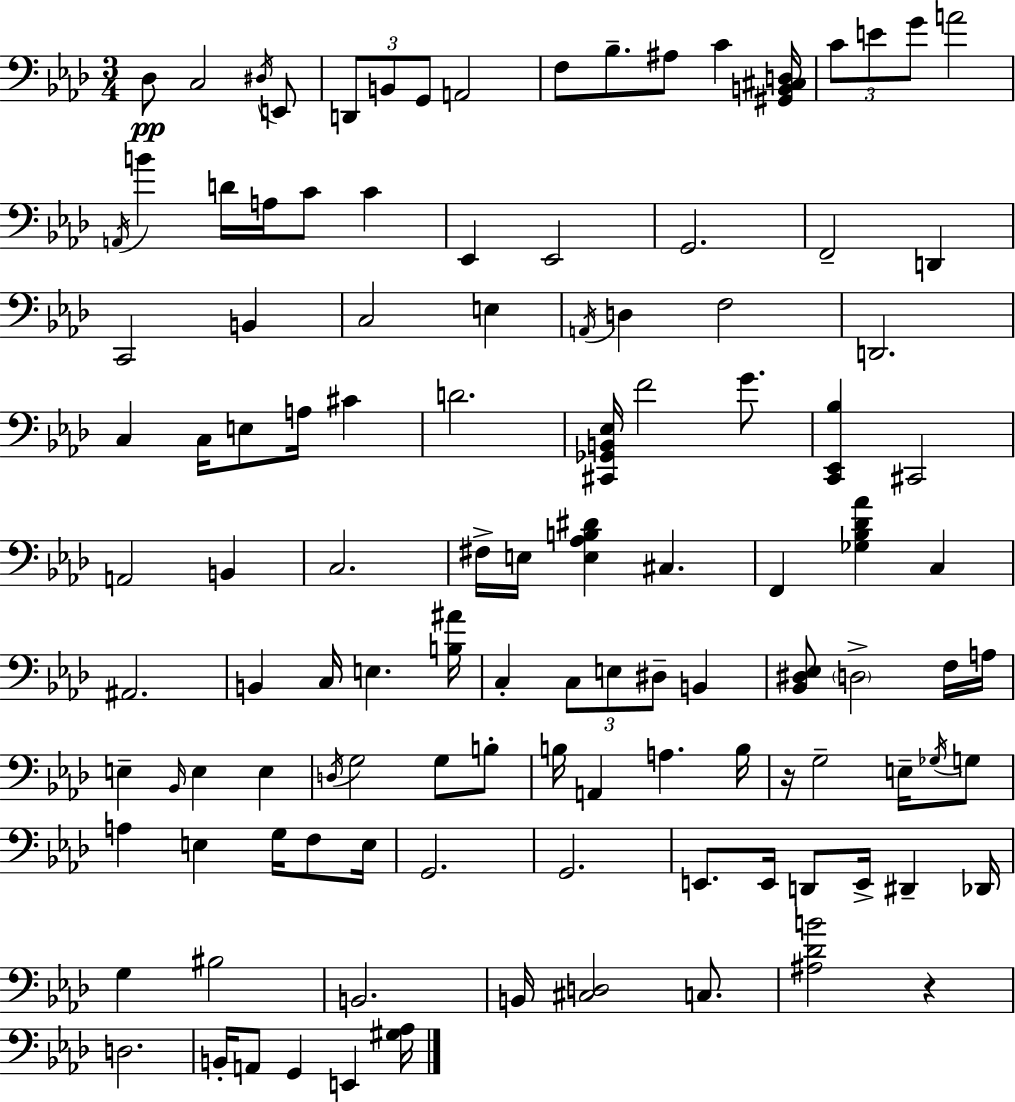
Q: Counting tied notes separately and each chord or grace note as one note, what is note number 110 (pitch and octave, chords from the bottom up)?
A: A2